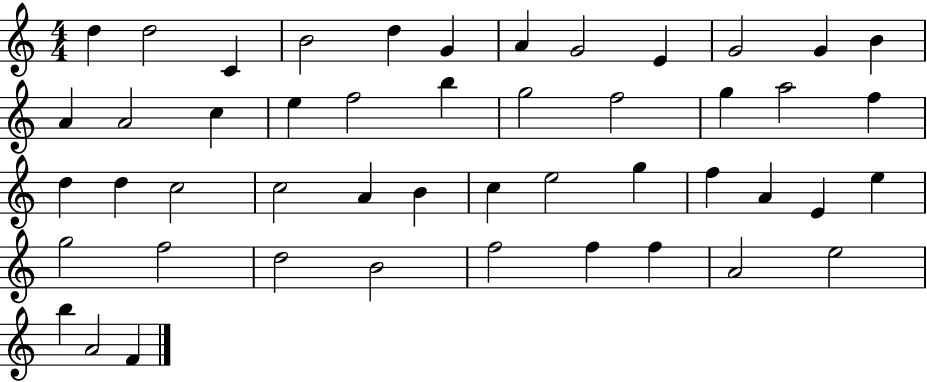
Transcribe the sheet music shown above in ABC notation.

X:1
T:
M:4/4
L:1/8
K:C
d2 d4 C2 | B4 d2 G2 | A2 G4 E2 | G4 G2 B2 |
A2 A4 c2 | e2 f4 b2 | g4 f4 | g2 a4 f2 |
d2 d2 c4 | c4 A2 B2 | c2 e4 g2 | f2 A2 E2 e2 |
g4 f4 | d4 B4 | f4 f2 f2 | A4 e4 |
b2 A4 F2 |]